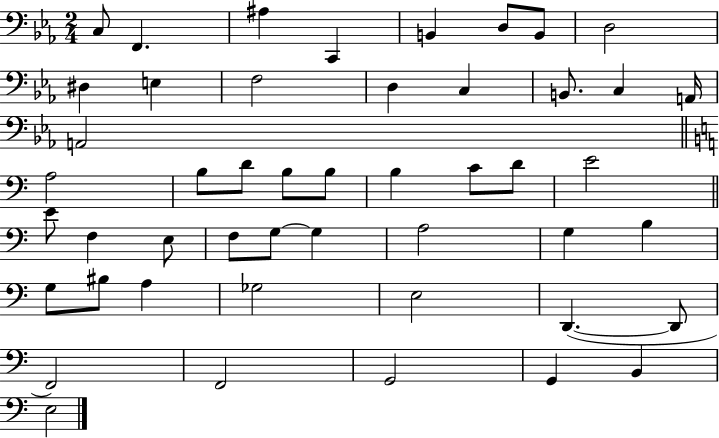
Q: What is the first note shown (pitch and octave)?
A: C3